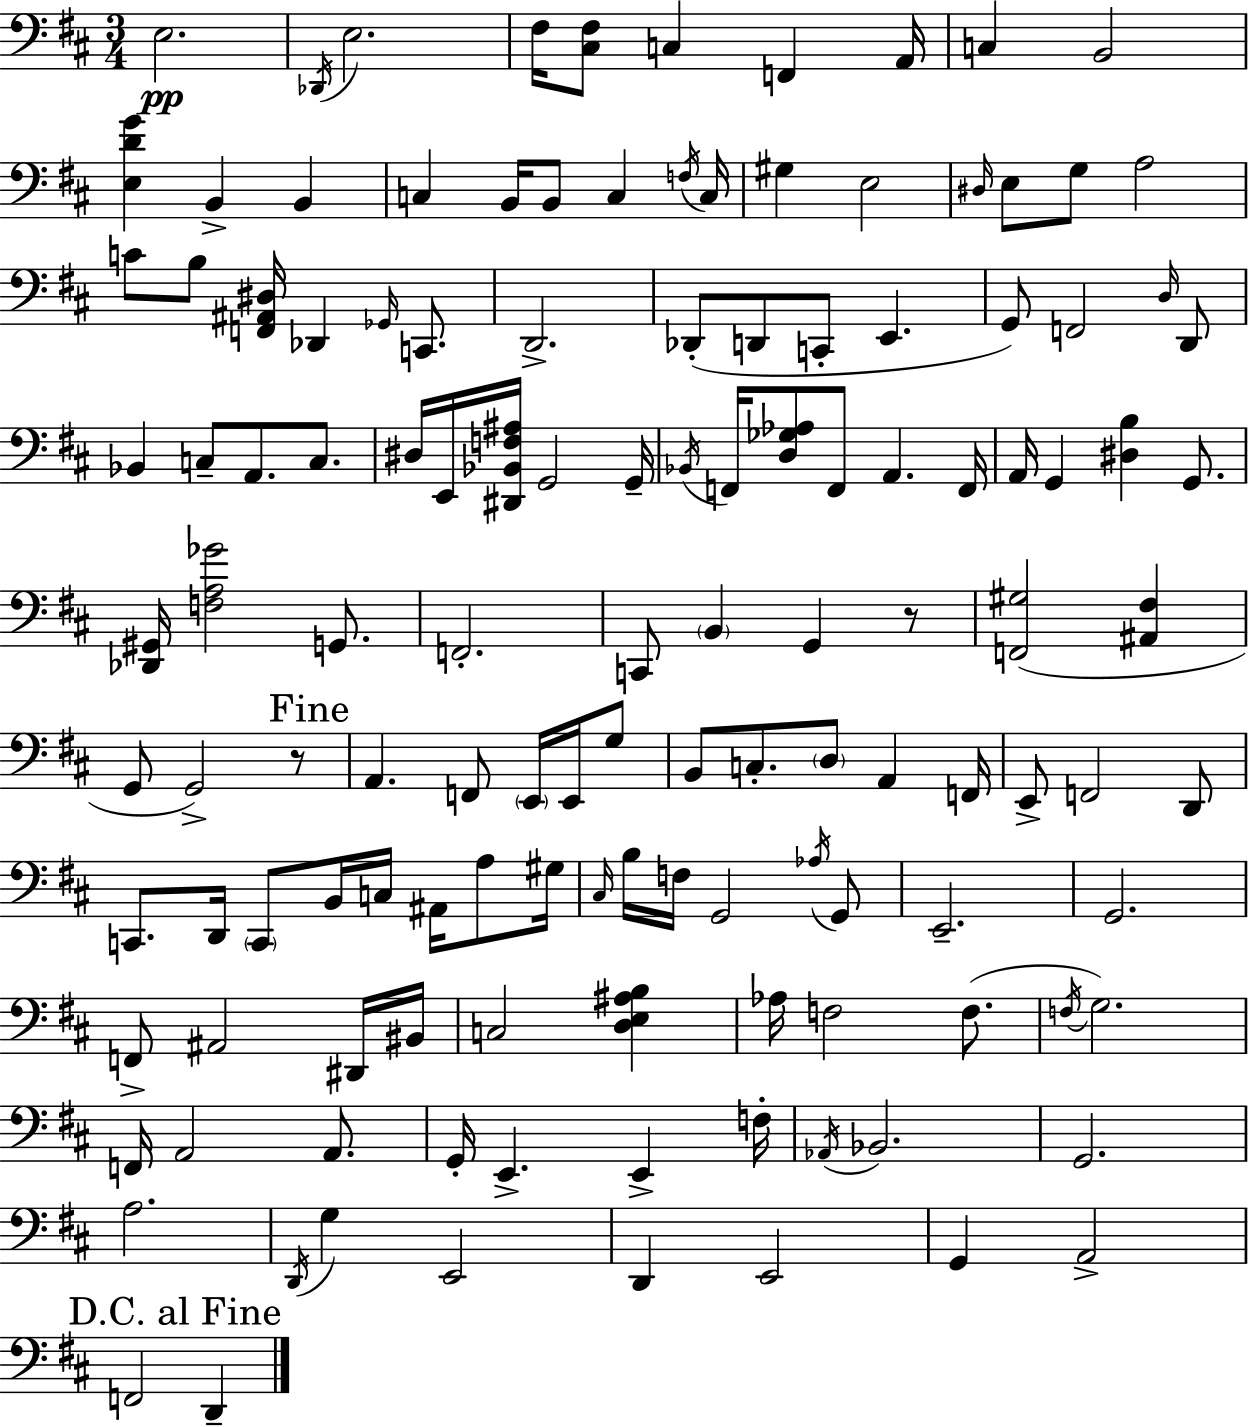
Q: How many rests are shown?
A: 2